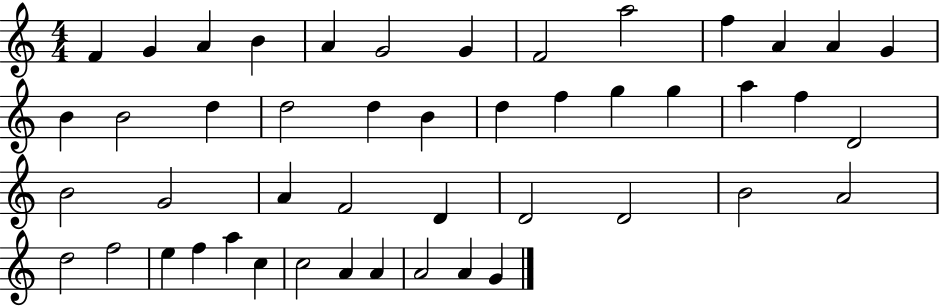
X:1
T:
M:4/4
L:1/8
K:C
F2 G2 A2 B2 | A2 G4 G2 | F4 a4 | f2 A2 A2 G2 |
B2 B4 d2 | d4 d2 B2 | d2 f2 g2 g2 | a2 f2 D4 |
B4 G4 | A2 F4 D2 | D4 D4 | B4 A4 |
d4 f4 | e2 f2 a2 c2 | c4 A2 A2 | A4 A2 G2 |]